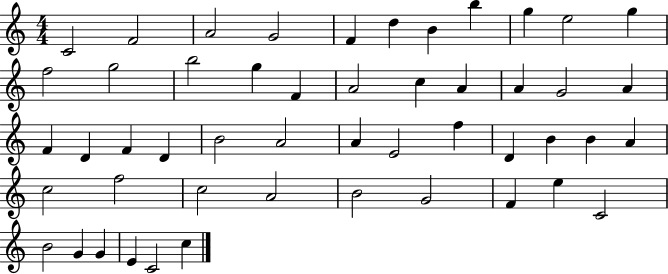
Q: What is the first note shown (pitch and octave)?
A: C4